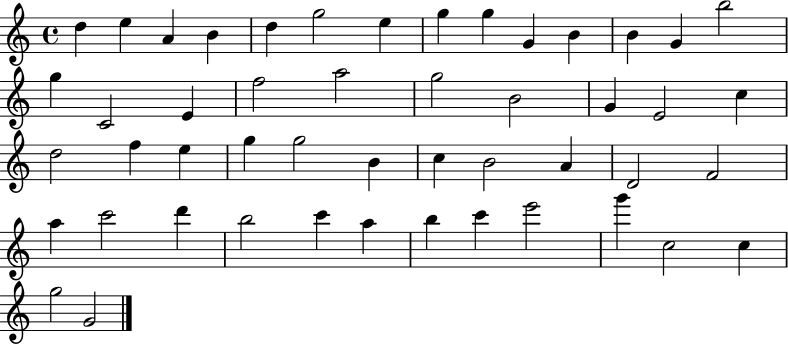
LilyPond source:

{
  \clef treble
  \time 4/4
  \defaultTimeSignature
  \key c \major
  d''4 e''4 a'4 b'4 | d''4 g''2 e''4 | g''4 g''4 g'4 b'4 | b'4 g'4 b''2 | \break g''4 c'2 e'4 | f''2 a''2 | g''2 b'2 | g'4 e'2 c''4 | \break d''2 f''4 e''4 | g''4 g''2 b'4 | c''4 b'2 a'4 | d'2 f'2 | \break a''4 c'''2 d'''4 | b''2 c'''4 a''4 | b''4 c'''4 e'''2 | g'''4 c''2 c''4 | \break g''2 g'2 | \bar "|."
}